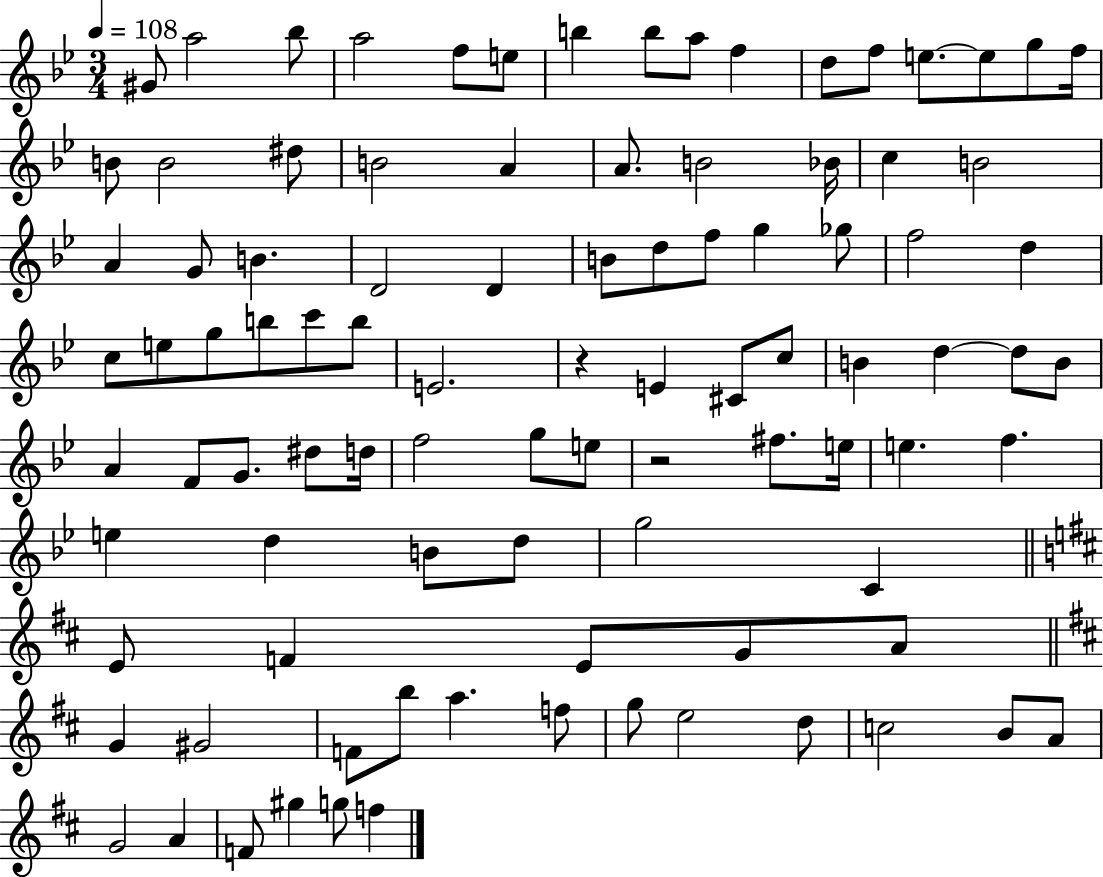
{
  \clef treble
  \numericTimeSignature
  \time 3/4
  \key bes \major
  \tempo 4 = 108
  gis'8 a''2 bes''8 | a''2 f''8 e''8 | b''4 b''8 a''8 f''4 | d''8 f''8 e''8.~ e''8 g''8 f''16 | \break b'8 b'2 dis''8 | b'2 a'4 | a'8. b'2 bes'16 | c''4 b'2 | \break a'4 g'8 b'4. | d'2 d'4 | b'8 d''8 f''8 g''4 ges''8 | f''2 d''4 | \break c''8 e''8 g''8 b''8 c'''8 b''8 | e'2. | r4 e'4 cis'8 c''8 | b'4 d''4~ d''8 b'8 | \break a'4 f'8 g'8. dis''8 d''16 | f''2 g''8 e''8 | r2 fis''8. e''16 | e''4. f''4. | \break e''4 d''4 b'8 d''8 | g''2 c'4 | \bar "||" \break \key d \major e'8 f'4 e'8 g'8 a'8 | \bar "||" \break \key d \major g'4 gis'2 | f'8 b''8 a''4. f''8 | g''8 e''2 d''8 | c''2 b'8 a'8 | \break g'2 a'4 | f'8 gis''4 g''8 f''4 | \bar "|."
}